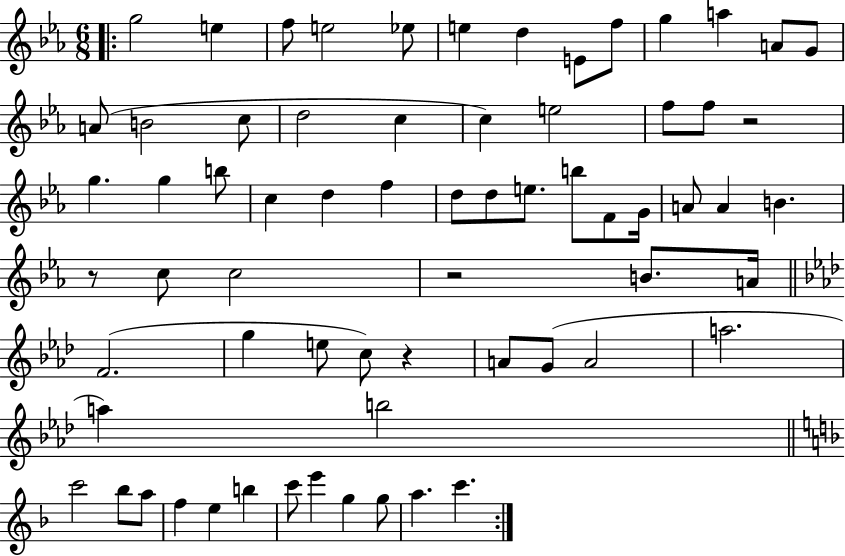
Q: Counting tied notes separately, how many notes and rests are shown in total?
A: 67